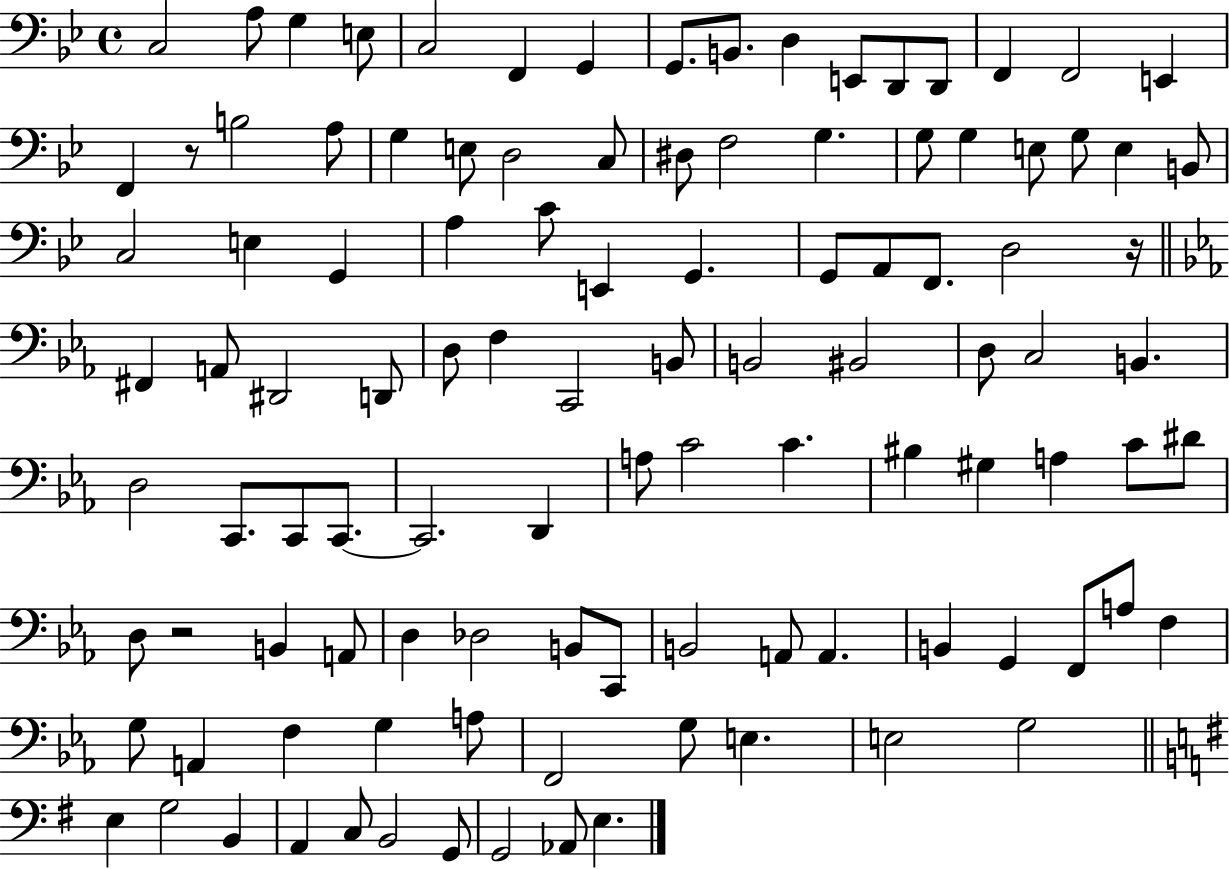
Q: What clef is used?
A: bass